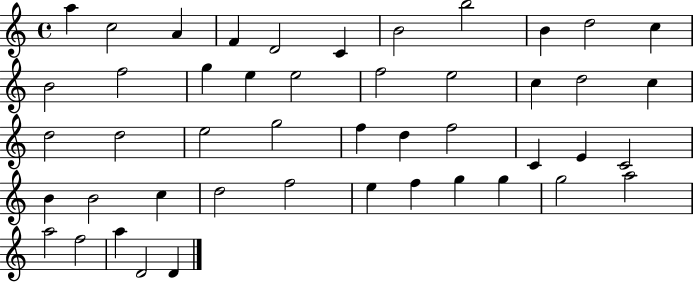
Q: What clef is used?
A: treble